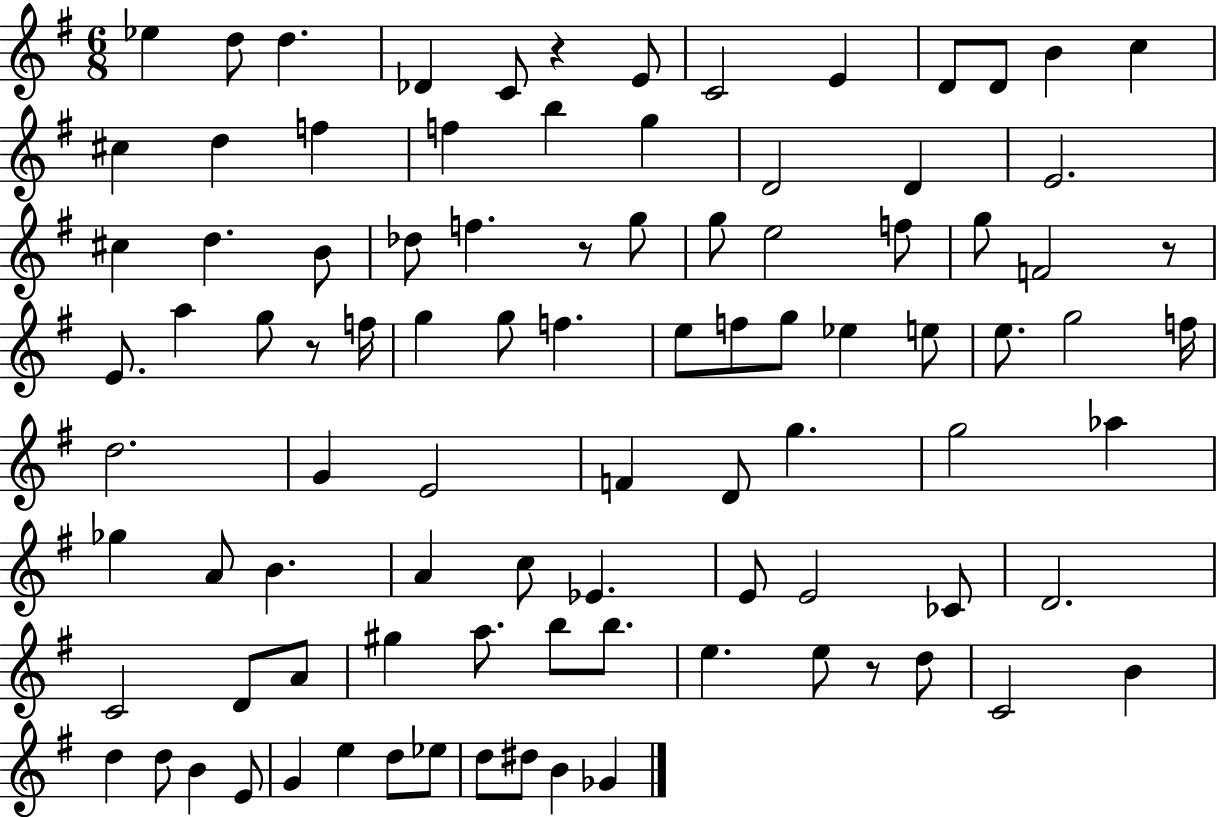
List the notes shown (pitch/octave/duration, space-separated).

Eb5/q D5/e D5/q. Db4/q C4/e R/q E4/e C4/h E4/q D4/e D4/e B4/q C5/q C#5/q D5/q F5/q F5/q B5/q G5/q D4/h D4/q E4/h. C#5/q D5/q. B4/e Db5/e F5/q. R/e G5/e G5/e E5/h F5/e G5/e F4/h R/e E4/e. A5/q G5/e R/e F5/s G5/q G5/e F5/q. E5/e F5/e G5/e Eb5/q E5/e E5/e. G5/h F5/s D5/h. G4/q E4/h F4/q D4/e G5/q. G5/h Ab5/q Gb5/q A4/e B4/q. A4/q C5/e Eb4/q. E4/e E4/h Cb4/e D4/h. C4/h D4/e A4/e G#5/q A5/e. B5/e B5/e. E5/q. E5/e R/e D5/e C4/h B4/q D5/q D5/e B4/q E4/e G4/q E5/q D5/e Eb5/e D5/e D#5/e B4/q Gb4/q